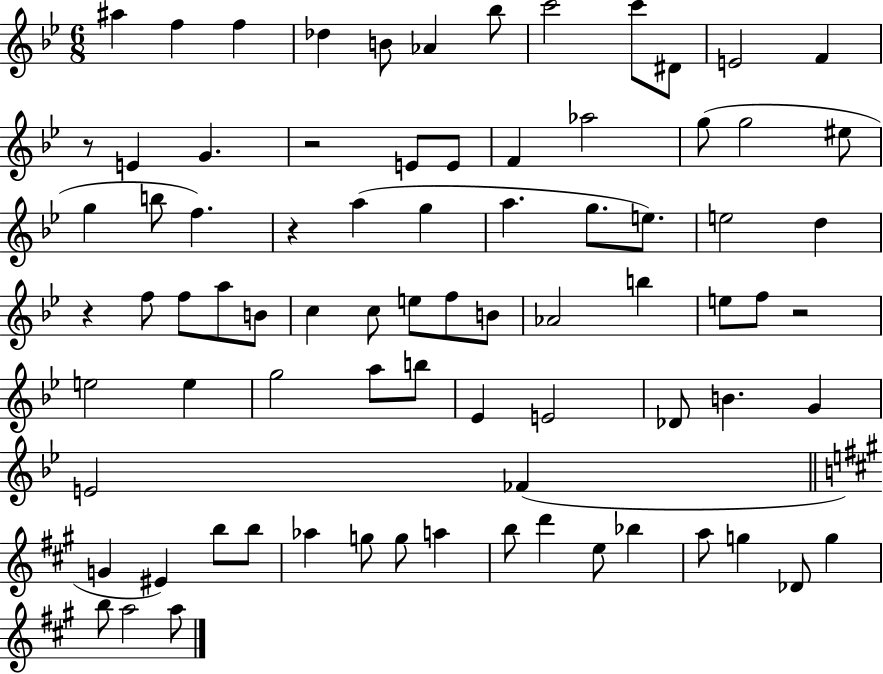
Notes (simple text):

A#5/q F5/q F5/q Db5/q B4/e Ab4/q Bb5/e C6/h C6/e D#4/e E4/h F4/q R/e E4/q G4/q. R/h E4/e E4/e F4/q Ab5/h G5/e G5/h E#5/e G5/q B5/e F5/q. R/q A5/q G5/q A5/q. G5/e. E5/e. E5/h D5/q R/q F5/e F5/e A5/e B4/e C5/q C5/e E5/e F5/e B4/e Ab4/h B5/q E5/e F5/e R/h E5/h E5/q G5/h A5/e B5/e Eb4/q E4/h Db4/e B4/q. G4/q E4/h Fb4/q G4/q E#4/q B5/e B5/e Ab5/q G5/e G5/e A5/q B5/e D6/q E5/e Bb5/q A5/e G5/q Db4/e G5/q B5/e A5/h A5/e